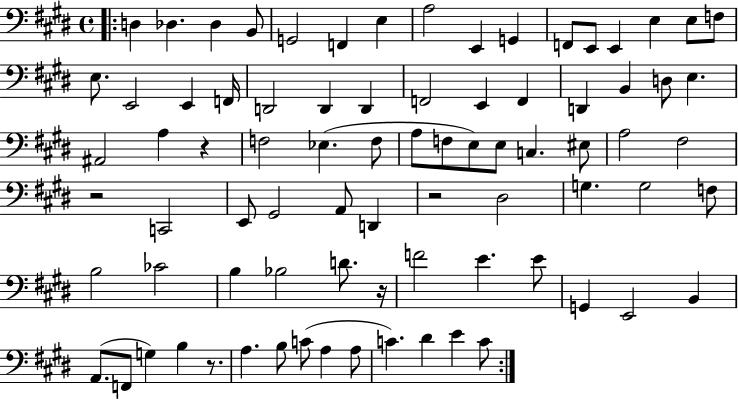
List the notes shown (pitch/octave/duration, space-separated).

D3/q Db3/q. Db3/q B2/e G2/h F2/q E3/q A3/h E2/q G2/q F2/e E2/e E2/q E3/q E3/e F3/e E3/e. E2/h E2/q F2/s D2/h D2/q D2/q F2/h E2/q F2/q D2/q B2/q D3/e E3/q. A#2/h A3/q R/q F3/h Eb3/q. F3/e A3/e F3/e E3/e E3/e C3/q. E#3/e A3/h F#3/h R/h C2/h E2/e G#2/h A2/e D2/q R/h D#3/h G3/q. G3/h F3/e B3/h Cb4/h B3/q Bb3/h D4/e. R/s F4/h E4/q. E4/e G2/q E2/h B2/q A2/e. F2/e G3/q B3/q R/e. A3/q. B3/e C4/e A3/q A3/e C4/q. D#4/q E4/q C4/e